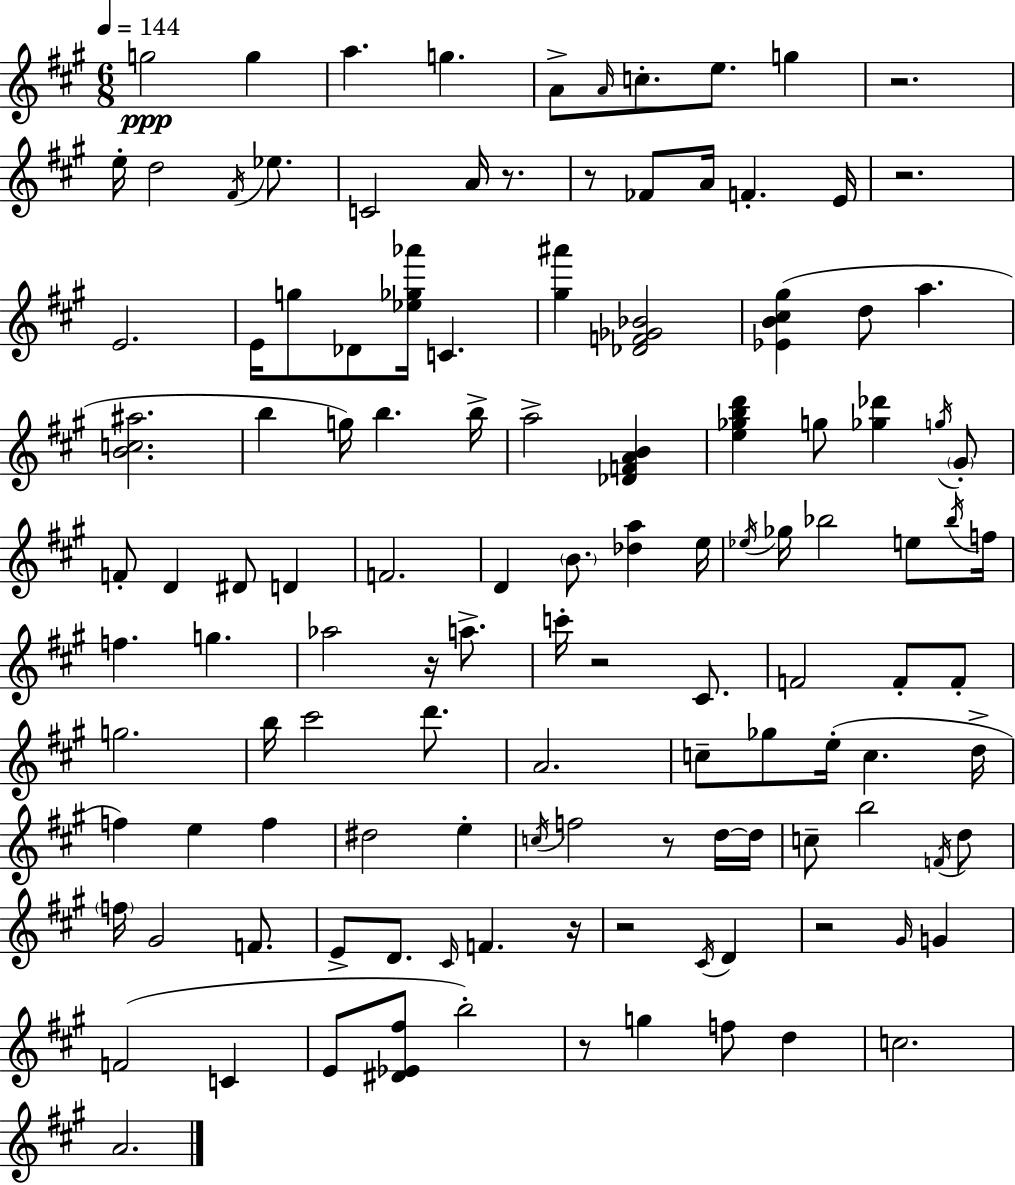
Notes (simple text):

G5/h G5/q A5/q. G5/q. A4/e {A4/s} C5/e. E5/e. G5/q R/h. E5/s D5/h {F#4/s} Eb5/e. C4/h A4/s R/e. R/e Fb4/e A4/s F4/q. E4/s R/h. E4/h. E4/s G5/e Db4/e [Eb5,Gb5,Ab6]/s C4/q. [G#5,A#6]/q [Db4,F4,Gb4,Bb4]/h [Eb4,B4,C#5,G#5]/q D5/e A5/q. [B4,C5,A#5]/h. B5/q G5/s B5/q. B5/s A5/h [Db4,F4,A4,B4]/q [E5,Gb5,B5,D6]/q G5/e [Gb5,Db6]/q {G5/s} G#4/e F4/e D4/q D#4/e D4/q F4/h. D4/q B4/e. [Db5,A5]/q E5/s {Eb5/s} Gb5/s Bb5/h E5/e {Bb5/s} F5/s F5/q. G5/q. Ab5/h R/s A5/e. C6/s R/h C#4/e. F4/h F4/e F4/e G5/h. B5/s C#6/h D6/e. A4/h. C5/e Gb5/e E5/s C5/q. D5/s F5/q E5/q F5/q D#5/h E5/q {C5/s} F5/h R/e D5/s D5/s C5/e B5/h {F4/s} D5/e F5/s G#4/h F4/e. E4/e D4/e. {C#4/s} F4/q. R/s R/h {C#4/s} D4/q R/h {G#4/s} G4/q F4/h C4/q E4/e [D#4,Eb4,F#5]/e B5/h R/e G5/q F5/e D5/q C5/h. A4/h.